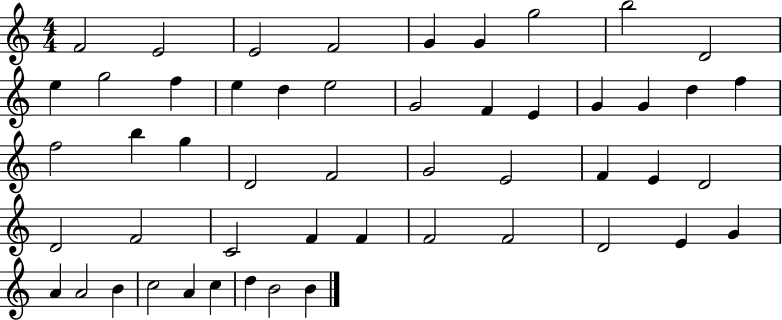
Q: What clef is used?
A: treble